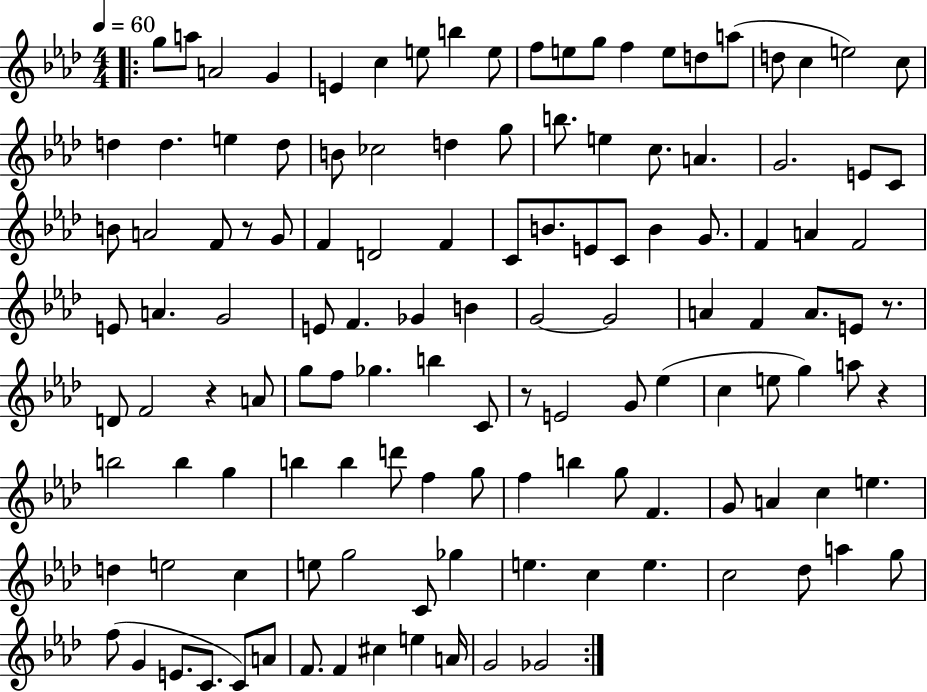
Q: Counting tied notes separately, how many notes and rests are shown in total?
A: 127